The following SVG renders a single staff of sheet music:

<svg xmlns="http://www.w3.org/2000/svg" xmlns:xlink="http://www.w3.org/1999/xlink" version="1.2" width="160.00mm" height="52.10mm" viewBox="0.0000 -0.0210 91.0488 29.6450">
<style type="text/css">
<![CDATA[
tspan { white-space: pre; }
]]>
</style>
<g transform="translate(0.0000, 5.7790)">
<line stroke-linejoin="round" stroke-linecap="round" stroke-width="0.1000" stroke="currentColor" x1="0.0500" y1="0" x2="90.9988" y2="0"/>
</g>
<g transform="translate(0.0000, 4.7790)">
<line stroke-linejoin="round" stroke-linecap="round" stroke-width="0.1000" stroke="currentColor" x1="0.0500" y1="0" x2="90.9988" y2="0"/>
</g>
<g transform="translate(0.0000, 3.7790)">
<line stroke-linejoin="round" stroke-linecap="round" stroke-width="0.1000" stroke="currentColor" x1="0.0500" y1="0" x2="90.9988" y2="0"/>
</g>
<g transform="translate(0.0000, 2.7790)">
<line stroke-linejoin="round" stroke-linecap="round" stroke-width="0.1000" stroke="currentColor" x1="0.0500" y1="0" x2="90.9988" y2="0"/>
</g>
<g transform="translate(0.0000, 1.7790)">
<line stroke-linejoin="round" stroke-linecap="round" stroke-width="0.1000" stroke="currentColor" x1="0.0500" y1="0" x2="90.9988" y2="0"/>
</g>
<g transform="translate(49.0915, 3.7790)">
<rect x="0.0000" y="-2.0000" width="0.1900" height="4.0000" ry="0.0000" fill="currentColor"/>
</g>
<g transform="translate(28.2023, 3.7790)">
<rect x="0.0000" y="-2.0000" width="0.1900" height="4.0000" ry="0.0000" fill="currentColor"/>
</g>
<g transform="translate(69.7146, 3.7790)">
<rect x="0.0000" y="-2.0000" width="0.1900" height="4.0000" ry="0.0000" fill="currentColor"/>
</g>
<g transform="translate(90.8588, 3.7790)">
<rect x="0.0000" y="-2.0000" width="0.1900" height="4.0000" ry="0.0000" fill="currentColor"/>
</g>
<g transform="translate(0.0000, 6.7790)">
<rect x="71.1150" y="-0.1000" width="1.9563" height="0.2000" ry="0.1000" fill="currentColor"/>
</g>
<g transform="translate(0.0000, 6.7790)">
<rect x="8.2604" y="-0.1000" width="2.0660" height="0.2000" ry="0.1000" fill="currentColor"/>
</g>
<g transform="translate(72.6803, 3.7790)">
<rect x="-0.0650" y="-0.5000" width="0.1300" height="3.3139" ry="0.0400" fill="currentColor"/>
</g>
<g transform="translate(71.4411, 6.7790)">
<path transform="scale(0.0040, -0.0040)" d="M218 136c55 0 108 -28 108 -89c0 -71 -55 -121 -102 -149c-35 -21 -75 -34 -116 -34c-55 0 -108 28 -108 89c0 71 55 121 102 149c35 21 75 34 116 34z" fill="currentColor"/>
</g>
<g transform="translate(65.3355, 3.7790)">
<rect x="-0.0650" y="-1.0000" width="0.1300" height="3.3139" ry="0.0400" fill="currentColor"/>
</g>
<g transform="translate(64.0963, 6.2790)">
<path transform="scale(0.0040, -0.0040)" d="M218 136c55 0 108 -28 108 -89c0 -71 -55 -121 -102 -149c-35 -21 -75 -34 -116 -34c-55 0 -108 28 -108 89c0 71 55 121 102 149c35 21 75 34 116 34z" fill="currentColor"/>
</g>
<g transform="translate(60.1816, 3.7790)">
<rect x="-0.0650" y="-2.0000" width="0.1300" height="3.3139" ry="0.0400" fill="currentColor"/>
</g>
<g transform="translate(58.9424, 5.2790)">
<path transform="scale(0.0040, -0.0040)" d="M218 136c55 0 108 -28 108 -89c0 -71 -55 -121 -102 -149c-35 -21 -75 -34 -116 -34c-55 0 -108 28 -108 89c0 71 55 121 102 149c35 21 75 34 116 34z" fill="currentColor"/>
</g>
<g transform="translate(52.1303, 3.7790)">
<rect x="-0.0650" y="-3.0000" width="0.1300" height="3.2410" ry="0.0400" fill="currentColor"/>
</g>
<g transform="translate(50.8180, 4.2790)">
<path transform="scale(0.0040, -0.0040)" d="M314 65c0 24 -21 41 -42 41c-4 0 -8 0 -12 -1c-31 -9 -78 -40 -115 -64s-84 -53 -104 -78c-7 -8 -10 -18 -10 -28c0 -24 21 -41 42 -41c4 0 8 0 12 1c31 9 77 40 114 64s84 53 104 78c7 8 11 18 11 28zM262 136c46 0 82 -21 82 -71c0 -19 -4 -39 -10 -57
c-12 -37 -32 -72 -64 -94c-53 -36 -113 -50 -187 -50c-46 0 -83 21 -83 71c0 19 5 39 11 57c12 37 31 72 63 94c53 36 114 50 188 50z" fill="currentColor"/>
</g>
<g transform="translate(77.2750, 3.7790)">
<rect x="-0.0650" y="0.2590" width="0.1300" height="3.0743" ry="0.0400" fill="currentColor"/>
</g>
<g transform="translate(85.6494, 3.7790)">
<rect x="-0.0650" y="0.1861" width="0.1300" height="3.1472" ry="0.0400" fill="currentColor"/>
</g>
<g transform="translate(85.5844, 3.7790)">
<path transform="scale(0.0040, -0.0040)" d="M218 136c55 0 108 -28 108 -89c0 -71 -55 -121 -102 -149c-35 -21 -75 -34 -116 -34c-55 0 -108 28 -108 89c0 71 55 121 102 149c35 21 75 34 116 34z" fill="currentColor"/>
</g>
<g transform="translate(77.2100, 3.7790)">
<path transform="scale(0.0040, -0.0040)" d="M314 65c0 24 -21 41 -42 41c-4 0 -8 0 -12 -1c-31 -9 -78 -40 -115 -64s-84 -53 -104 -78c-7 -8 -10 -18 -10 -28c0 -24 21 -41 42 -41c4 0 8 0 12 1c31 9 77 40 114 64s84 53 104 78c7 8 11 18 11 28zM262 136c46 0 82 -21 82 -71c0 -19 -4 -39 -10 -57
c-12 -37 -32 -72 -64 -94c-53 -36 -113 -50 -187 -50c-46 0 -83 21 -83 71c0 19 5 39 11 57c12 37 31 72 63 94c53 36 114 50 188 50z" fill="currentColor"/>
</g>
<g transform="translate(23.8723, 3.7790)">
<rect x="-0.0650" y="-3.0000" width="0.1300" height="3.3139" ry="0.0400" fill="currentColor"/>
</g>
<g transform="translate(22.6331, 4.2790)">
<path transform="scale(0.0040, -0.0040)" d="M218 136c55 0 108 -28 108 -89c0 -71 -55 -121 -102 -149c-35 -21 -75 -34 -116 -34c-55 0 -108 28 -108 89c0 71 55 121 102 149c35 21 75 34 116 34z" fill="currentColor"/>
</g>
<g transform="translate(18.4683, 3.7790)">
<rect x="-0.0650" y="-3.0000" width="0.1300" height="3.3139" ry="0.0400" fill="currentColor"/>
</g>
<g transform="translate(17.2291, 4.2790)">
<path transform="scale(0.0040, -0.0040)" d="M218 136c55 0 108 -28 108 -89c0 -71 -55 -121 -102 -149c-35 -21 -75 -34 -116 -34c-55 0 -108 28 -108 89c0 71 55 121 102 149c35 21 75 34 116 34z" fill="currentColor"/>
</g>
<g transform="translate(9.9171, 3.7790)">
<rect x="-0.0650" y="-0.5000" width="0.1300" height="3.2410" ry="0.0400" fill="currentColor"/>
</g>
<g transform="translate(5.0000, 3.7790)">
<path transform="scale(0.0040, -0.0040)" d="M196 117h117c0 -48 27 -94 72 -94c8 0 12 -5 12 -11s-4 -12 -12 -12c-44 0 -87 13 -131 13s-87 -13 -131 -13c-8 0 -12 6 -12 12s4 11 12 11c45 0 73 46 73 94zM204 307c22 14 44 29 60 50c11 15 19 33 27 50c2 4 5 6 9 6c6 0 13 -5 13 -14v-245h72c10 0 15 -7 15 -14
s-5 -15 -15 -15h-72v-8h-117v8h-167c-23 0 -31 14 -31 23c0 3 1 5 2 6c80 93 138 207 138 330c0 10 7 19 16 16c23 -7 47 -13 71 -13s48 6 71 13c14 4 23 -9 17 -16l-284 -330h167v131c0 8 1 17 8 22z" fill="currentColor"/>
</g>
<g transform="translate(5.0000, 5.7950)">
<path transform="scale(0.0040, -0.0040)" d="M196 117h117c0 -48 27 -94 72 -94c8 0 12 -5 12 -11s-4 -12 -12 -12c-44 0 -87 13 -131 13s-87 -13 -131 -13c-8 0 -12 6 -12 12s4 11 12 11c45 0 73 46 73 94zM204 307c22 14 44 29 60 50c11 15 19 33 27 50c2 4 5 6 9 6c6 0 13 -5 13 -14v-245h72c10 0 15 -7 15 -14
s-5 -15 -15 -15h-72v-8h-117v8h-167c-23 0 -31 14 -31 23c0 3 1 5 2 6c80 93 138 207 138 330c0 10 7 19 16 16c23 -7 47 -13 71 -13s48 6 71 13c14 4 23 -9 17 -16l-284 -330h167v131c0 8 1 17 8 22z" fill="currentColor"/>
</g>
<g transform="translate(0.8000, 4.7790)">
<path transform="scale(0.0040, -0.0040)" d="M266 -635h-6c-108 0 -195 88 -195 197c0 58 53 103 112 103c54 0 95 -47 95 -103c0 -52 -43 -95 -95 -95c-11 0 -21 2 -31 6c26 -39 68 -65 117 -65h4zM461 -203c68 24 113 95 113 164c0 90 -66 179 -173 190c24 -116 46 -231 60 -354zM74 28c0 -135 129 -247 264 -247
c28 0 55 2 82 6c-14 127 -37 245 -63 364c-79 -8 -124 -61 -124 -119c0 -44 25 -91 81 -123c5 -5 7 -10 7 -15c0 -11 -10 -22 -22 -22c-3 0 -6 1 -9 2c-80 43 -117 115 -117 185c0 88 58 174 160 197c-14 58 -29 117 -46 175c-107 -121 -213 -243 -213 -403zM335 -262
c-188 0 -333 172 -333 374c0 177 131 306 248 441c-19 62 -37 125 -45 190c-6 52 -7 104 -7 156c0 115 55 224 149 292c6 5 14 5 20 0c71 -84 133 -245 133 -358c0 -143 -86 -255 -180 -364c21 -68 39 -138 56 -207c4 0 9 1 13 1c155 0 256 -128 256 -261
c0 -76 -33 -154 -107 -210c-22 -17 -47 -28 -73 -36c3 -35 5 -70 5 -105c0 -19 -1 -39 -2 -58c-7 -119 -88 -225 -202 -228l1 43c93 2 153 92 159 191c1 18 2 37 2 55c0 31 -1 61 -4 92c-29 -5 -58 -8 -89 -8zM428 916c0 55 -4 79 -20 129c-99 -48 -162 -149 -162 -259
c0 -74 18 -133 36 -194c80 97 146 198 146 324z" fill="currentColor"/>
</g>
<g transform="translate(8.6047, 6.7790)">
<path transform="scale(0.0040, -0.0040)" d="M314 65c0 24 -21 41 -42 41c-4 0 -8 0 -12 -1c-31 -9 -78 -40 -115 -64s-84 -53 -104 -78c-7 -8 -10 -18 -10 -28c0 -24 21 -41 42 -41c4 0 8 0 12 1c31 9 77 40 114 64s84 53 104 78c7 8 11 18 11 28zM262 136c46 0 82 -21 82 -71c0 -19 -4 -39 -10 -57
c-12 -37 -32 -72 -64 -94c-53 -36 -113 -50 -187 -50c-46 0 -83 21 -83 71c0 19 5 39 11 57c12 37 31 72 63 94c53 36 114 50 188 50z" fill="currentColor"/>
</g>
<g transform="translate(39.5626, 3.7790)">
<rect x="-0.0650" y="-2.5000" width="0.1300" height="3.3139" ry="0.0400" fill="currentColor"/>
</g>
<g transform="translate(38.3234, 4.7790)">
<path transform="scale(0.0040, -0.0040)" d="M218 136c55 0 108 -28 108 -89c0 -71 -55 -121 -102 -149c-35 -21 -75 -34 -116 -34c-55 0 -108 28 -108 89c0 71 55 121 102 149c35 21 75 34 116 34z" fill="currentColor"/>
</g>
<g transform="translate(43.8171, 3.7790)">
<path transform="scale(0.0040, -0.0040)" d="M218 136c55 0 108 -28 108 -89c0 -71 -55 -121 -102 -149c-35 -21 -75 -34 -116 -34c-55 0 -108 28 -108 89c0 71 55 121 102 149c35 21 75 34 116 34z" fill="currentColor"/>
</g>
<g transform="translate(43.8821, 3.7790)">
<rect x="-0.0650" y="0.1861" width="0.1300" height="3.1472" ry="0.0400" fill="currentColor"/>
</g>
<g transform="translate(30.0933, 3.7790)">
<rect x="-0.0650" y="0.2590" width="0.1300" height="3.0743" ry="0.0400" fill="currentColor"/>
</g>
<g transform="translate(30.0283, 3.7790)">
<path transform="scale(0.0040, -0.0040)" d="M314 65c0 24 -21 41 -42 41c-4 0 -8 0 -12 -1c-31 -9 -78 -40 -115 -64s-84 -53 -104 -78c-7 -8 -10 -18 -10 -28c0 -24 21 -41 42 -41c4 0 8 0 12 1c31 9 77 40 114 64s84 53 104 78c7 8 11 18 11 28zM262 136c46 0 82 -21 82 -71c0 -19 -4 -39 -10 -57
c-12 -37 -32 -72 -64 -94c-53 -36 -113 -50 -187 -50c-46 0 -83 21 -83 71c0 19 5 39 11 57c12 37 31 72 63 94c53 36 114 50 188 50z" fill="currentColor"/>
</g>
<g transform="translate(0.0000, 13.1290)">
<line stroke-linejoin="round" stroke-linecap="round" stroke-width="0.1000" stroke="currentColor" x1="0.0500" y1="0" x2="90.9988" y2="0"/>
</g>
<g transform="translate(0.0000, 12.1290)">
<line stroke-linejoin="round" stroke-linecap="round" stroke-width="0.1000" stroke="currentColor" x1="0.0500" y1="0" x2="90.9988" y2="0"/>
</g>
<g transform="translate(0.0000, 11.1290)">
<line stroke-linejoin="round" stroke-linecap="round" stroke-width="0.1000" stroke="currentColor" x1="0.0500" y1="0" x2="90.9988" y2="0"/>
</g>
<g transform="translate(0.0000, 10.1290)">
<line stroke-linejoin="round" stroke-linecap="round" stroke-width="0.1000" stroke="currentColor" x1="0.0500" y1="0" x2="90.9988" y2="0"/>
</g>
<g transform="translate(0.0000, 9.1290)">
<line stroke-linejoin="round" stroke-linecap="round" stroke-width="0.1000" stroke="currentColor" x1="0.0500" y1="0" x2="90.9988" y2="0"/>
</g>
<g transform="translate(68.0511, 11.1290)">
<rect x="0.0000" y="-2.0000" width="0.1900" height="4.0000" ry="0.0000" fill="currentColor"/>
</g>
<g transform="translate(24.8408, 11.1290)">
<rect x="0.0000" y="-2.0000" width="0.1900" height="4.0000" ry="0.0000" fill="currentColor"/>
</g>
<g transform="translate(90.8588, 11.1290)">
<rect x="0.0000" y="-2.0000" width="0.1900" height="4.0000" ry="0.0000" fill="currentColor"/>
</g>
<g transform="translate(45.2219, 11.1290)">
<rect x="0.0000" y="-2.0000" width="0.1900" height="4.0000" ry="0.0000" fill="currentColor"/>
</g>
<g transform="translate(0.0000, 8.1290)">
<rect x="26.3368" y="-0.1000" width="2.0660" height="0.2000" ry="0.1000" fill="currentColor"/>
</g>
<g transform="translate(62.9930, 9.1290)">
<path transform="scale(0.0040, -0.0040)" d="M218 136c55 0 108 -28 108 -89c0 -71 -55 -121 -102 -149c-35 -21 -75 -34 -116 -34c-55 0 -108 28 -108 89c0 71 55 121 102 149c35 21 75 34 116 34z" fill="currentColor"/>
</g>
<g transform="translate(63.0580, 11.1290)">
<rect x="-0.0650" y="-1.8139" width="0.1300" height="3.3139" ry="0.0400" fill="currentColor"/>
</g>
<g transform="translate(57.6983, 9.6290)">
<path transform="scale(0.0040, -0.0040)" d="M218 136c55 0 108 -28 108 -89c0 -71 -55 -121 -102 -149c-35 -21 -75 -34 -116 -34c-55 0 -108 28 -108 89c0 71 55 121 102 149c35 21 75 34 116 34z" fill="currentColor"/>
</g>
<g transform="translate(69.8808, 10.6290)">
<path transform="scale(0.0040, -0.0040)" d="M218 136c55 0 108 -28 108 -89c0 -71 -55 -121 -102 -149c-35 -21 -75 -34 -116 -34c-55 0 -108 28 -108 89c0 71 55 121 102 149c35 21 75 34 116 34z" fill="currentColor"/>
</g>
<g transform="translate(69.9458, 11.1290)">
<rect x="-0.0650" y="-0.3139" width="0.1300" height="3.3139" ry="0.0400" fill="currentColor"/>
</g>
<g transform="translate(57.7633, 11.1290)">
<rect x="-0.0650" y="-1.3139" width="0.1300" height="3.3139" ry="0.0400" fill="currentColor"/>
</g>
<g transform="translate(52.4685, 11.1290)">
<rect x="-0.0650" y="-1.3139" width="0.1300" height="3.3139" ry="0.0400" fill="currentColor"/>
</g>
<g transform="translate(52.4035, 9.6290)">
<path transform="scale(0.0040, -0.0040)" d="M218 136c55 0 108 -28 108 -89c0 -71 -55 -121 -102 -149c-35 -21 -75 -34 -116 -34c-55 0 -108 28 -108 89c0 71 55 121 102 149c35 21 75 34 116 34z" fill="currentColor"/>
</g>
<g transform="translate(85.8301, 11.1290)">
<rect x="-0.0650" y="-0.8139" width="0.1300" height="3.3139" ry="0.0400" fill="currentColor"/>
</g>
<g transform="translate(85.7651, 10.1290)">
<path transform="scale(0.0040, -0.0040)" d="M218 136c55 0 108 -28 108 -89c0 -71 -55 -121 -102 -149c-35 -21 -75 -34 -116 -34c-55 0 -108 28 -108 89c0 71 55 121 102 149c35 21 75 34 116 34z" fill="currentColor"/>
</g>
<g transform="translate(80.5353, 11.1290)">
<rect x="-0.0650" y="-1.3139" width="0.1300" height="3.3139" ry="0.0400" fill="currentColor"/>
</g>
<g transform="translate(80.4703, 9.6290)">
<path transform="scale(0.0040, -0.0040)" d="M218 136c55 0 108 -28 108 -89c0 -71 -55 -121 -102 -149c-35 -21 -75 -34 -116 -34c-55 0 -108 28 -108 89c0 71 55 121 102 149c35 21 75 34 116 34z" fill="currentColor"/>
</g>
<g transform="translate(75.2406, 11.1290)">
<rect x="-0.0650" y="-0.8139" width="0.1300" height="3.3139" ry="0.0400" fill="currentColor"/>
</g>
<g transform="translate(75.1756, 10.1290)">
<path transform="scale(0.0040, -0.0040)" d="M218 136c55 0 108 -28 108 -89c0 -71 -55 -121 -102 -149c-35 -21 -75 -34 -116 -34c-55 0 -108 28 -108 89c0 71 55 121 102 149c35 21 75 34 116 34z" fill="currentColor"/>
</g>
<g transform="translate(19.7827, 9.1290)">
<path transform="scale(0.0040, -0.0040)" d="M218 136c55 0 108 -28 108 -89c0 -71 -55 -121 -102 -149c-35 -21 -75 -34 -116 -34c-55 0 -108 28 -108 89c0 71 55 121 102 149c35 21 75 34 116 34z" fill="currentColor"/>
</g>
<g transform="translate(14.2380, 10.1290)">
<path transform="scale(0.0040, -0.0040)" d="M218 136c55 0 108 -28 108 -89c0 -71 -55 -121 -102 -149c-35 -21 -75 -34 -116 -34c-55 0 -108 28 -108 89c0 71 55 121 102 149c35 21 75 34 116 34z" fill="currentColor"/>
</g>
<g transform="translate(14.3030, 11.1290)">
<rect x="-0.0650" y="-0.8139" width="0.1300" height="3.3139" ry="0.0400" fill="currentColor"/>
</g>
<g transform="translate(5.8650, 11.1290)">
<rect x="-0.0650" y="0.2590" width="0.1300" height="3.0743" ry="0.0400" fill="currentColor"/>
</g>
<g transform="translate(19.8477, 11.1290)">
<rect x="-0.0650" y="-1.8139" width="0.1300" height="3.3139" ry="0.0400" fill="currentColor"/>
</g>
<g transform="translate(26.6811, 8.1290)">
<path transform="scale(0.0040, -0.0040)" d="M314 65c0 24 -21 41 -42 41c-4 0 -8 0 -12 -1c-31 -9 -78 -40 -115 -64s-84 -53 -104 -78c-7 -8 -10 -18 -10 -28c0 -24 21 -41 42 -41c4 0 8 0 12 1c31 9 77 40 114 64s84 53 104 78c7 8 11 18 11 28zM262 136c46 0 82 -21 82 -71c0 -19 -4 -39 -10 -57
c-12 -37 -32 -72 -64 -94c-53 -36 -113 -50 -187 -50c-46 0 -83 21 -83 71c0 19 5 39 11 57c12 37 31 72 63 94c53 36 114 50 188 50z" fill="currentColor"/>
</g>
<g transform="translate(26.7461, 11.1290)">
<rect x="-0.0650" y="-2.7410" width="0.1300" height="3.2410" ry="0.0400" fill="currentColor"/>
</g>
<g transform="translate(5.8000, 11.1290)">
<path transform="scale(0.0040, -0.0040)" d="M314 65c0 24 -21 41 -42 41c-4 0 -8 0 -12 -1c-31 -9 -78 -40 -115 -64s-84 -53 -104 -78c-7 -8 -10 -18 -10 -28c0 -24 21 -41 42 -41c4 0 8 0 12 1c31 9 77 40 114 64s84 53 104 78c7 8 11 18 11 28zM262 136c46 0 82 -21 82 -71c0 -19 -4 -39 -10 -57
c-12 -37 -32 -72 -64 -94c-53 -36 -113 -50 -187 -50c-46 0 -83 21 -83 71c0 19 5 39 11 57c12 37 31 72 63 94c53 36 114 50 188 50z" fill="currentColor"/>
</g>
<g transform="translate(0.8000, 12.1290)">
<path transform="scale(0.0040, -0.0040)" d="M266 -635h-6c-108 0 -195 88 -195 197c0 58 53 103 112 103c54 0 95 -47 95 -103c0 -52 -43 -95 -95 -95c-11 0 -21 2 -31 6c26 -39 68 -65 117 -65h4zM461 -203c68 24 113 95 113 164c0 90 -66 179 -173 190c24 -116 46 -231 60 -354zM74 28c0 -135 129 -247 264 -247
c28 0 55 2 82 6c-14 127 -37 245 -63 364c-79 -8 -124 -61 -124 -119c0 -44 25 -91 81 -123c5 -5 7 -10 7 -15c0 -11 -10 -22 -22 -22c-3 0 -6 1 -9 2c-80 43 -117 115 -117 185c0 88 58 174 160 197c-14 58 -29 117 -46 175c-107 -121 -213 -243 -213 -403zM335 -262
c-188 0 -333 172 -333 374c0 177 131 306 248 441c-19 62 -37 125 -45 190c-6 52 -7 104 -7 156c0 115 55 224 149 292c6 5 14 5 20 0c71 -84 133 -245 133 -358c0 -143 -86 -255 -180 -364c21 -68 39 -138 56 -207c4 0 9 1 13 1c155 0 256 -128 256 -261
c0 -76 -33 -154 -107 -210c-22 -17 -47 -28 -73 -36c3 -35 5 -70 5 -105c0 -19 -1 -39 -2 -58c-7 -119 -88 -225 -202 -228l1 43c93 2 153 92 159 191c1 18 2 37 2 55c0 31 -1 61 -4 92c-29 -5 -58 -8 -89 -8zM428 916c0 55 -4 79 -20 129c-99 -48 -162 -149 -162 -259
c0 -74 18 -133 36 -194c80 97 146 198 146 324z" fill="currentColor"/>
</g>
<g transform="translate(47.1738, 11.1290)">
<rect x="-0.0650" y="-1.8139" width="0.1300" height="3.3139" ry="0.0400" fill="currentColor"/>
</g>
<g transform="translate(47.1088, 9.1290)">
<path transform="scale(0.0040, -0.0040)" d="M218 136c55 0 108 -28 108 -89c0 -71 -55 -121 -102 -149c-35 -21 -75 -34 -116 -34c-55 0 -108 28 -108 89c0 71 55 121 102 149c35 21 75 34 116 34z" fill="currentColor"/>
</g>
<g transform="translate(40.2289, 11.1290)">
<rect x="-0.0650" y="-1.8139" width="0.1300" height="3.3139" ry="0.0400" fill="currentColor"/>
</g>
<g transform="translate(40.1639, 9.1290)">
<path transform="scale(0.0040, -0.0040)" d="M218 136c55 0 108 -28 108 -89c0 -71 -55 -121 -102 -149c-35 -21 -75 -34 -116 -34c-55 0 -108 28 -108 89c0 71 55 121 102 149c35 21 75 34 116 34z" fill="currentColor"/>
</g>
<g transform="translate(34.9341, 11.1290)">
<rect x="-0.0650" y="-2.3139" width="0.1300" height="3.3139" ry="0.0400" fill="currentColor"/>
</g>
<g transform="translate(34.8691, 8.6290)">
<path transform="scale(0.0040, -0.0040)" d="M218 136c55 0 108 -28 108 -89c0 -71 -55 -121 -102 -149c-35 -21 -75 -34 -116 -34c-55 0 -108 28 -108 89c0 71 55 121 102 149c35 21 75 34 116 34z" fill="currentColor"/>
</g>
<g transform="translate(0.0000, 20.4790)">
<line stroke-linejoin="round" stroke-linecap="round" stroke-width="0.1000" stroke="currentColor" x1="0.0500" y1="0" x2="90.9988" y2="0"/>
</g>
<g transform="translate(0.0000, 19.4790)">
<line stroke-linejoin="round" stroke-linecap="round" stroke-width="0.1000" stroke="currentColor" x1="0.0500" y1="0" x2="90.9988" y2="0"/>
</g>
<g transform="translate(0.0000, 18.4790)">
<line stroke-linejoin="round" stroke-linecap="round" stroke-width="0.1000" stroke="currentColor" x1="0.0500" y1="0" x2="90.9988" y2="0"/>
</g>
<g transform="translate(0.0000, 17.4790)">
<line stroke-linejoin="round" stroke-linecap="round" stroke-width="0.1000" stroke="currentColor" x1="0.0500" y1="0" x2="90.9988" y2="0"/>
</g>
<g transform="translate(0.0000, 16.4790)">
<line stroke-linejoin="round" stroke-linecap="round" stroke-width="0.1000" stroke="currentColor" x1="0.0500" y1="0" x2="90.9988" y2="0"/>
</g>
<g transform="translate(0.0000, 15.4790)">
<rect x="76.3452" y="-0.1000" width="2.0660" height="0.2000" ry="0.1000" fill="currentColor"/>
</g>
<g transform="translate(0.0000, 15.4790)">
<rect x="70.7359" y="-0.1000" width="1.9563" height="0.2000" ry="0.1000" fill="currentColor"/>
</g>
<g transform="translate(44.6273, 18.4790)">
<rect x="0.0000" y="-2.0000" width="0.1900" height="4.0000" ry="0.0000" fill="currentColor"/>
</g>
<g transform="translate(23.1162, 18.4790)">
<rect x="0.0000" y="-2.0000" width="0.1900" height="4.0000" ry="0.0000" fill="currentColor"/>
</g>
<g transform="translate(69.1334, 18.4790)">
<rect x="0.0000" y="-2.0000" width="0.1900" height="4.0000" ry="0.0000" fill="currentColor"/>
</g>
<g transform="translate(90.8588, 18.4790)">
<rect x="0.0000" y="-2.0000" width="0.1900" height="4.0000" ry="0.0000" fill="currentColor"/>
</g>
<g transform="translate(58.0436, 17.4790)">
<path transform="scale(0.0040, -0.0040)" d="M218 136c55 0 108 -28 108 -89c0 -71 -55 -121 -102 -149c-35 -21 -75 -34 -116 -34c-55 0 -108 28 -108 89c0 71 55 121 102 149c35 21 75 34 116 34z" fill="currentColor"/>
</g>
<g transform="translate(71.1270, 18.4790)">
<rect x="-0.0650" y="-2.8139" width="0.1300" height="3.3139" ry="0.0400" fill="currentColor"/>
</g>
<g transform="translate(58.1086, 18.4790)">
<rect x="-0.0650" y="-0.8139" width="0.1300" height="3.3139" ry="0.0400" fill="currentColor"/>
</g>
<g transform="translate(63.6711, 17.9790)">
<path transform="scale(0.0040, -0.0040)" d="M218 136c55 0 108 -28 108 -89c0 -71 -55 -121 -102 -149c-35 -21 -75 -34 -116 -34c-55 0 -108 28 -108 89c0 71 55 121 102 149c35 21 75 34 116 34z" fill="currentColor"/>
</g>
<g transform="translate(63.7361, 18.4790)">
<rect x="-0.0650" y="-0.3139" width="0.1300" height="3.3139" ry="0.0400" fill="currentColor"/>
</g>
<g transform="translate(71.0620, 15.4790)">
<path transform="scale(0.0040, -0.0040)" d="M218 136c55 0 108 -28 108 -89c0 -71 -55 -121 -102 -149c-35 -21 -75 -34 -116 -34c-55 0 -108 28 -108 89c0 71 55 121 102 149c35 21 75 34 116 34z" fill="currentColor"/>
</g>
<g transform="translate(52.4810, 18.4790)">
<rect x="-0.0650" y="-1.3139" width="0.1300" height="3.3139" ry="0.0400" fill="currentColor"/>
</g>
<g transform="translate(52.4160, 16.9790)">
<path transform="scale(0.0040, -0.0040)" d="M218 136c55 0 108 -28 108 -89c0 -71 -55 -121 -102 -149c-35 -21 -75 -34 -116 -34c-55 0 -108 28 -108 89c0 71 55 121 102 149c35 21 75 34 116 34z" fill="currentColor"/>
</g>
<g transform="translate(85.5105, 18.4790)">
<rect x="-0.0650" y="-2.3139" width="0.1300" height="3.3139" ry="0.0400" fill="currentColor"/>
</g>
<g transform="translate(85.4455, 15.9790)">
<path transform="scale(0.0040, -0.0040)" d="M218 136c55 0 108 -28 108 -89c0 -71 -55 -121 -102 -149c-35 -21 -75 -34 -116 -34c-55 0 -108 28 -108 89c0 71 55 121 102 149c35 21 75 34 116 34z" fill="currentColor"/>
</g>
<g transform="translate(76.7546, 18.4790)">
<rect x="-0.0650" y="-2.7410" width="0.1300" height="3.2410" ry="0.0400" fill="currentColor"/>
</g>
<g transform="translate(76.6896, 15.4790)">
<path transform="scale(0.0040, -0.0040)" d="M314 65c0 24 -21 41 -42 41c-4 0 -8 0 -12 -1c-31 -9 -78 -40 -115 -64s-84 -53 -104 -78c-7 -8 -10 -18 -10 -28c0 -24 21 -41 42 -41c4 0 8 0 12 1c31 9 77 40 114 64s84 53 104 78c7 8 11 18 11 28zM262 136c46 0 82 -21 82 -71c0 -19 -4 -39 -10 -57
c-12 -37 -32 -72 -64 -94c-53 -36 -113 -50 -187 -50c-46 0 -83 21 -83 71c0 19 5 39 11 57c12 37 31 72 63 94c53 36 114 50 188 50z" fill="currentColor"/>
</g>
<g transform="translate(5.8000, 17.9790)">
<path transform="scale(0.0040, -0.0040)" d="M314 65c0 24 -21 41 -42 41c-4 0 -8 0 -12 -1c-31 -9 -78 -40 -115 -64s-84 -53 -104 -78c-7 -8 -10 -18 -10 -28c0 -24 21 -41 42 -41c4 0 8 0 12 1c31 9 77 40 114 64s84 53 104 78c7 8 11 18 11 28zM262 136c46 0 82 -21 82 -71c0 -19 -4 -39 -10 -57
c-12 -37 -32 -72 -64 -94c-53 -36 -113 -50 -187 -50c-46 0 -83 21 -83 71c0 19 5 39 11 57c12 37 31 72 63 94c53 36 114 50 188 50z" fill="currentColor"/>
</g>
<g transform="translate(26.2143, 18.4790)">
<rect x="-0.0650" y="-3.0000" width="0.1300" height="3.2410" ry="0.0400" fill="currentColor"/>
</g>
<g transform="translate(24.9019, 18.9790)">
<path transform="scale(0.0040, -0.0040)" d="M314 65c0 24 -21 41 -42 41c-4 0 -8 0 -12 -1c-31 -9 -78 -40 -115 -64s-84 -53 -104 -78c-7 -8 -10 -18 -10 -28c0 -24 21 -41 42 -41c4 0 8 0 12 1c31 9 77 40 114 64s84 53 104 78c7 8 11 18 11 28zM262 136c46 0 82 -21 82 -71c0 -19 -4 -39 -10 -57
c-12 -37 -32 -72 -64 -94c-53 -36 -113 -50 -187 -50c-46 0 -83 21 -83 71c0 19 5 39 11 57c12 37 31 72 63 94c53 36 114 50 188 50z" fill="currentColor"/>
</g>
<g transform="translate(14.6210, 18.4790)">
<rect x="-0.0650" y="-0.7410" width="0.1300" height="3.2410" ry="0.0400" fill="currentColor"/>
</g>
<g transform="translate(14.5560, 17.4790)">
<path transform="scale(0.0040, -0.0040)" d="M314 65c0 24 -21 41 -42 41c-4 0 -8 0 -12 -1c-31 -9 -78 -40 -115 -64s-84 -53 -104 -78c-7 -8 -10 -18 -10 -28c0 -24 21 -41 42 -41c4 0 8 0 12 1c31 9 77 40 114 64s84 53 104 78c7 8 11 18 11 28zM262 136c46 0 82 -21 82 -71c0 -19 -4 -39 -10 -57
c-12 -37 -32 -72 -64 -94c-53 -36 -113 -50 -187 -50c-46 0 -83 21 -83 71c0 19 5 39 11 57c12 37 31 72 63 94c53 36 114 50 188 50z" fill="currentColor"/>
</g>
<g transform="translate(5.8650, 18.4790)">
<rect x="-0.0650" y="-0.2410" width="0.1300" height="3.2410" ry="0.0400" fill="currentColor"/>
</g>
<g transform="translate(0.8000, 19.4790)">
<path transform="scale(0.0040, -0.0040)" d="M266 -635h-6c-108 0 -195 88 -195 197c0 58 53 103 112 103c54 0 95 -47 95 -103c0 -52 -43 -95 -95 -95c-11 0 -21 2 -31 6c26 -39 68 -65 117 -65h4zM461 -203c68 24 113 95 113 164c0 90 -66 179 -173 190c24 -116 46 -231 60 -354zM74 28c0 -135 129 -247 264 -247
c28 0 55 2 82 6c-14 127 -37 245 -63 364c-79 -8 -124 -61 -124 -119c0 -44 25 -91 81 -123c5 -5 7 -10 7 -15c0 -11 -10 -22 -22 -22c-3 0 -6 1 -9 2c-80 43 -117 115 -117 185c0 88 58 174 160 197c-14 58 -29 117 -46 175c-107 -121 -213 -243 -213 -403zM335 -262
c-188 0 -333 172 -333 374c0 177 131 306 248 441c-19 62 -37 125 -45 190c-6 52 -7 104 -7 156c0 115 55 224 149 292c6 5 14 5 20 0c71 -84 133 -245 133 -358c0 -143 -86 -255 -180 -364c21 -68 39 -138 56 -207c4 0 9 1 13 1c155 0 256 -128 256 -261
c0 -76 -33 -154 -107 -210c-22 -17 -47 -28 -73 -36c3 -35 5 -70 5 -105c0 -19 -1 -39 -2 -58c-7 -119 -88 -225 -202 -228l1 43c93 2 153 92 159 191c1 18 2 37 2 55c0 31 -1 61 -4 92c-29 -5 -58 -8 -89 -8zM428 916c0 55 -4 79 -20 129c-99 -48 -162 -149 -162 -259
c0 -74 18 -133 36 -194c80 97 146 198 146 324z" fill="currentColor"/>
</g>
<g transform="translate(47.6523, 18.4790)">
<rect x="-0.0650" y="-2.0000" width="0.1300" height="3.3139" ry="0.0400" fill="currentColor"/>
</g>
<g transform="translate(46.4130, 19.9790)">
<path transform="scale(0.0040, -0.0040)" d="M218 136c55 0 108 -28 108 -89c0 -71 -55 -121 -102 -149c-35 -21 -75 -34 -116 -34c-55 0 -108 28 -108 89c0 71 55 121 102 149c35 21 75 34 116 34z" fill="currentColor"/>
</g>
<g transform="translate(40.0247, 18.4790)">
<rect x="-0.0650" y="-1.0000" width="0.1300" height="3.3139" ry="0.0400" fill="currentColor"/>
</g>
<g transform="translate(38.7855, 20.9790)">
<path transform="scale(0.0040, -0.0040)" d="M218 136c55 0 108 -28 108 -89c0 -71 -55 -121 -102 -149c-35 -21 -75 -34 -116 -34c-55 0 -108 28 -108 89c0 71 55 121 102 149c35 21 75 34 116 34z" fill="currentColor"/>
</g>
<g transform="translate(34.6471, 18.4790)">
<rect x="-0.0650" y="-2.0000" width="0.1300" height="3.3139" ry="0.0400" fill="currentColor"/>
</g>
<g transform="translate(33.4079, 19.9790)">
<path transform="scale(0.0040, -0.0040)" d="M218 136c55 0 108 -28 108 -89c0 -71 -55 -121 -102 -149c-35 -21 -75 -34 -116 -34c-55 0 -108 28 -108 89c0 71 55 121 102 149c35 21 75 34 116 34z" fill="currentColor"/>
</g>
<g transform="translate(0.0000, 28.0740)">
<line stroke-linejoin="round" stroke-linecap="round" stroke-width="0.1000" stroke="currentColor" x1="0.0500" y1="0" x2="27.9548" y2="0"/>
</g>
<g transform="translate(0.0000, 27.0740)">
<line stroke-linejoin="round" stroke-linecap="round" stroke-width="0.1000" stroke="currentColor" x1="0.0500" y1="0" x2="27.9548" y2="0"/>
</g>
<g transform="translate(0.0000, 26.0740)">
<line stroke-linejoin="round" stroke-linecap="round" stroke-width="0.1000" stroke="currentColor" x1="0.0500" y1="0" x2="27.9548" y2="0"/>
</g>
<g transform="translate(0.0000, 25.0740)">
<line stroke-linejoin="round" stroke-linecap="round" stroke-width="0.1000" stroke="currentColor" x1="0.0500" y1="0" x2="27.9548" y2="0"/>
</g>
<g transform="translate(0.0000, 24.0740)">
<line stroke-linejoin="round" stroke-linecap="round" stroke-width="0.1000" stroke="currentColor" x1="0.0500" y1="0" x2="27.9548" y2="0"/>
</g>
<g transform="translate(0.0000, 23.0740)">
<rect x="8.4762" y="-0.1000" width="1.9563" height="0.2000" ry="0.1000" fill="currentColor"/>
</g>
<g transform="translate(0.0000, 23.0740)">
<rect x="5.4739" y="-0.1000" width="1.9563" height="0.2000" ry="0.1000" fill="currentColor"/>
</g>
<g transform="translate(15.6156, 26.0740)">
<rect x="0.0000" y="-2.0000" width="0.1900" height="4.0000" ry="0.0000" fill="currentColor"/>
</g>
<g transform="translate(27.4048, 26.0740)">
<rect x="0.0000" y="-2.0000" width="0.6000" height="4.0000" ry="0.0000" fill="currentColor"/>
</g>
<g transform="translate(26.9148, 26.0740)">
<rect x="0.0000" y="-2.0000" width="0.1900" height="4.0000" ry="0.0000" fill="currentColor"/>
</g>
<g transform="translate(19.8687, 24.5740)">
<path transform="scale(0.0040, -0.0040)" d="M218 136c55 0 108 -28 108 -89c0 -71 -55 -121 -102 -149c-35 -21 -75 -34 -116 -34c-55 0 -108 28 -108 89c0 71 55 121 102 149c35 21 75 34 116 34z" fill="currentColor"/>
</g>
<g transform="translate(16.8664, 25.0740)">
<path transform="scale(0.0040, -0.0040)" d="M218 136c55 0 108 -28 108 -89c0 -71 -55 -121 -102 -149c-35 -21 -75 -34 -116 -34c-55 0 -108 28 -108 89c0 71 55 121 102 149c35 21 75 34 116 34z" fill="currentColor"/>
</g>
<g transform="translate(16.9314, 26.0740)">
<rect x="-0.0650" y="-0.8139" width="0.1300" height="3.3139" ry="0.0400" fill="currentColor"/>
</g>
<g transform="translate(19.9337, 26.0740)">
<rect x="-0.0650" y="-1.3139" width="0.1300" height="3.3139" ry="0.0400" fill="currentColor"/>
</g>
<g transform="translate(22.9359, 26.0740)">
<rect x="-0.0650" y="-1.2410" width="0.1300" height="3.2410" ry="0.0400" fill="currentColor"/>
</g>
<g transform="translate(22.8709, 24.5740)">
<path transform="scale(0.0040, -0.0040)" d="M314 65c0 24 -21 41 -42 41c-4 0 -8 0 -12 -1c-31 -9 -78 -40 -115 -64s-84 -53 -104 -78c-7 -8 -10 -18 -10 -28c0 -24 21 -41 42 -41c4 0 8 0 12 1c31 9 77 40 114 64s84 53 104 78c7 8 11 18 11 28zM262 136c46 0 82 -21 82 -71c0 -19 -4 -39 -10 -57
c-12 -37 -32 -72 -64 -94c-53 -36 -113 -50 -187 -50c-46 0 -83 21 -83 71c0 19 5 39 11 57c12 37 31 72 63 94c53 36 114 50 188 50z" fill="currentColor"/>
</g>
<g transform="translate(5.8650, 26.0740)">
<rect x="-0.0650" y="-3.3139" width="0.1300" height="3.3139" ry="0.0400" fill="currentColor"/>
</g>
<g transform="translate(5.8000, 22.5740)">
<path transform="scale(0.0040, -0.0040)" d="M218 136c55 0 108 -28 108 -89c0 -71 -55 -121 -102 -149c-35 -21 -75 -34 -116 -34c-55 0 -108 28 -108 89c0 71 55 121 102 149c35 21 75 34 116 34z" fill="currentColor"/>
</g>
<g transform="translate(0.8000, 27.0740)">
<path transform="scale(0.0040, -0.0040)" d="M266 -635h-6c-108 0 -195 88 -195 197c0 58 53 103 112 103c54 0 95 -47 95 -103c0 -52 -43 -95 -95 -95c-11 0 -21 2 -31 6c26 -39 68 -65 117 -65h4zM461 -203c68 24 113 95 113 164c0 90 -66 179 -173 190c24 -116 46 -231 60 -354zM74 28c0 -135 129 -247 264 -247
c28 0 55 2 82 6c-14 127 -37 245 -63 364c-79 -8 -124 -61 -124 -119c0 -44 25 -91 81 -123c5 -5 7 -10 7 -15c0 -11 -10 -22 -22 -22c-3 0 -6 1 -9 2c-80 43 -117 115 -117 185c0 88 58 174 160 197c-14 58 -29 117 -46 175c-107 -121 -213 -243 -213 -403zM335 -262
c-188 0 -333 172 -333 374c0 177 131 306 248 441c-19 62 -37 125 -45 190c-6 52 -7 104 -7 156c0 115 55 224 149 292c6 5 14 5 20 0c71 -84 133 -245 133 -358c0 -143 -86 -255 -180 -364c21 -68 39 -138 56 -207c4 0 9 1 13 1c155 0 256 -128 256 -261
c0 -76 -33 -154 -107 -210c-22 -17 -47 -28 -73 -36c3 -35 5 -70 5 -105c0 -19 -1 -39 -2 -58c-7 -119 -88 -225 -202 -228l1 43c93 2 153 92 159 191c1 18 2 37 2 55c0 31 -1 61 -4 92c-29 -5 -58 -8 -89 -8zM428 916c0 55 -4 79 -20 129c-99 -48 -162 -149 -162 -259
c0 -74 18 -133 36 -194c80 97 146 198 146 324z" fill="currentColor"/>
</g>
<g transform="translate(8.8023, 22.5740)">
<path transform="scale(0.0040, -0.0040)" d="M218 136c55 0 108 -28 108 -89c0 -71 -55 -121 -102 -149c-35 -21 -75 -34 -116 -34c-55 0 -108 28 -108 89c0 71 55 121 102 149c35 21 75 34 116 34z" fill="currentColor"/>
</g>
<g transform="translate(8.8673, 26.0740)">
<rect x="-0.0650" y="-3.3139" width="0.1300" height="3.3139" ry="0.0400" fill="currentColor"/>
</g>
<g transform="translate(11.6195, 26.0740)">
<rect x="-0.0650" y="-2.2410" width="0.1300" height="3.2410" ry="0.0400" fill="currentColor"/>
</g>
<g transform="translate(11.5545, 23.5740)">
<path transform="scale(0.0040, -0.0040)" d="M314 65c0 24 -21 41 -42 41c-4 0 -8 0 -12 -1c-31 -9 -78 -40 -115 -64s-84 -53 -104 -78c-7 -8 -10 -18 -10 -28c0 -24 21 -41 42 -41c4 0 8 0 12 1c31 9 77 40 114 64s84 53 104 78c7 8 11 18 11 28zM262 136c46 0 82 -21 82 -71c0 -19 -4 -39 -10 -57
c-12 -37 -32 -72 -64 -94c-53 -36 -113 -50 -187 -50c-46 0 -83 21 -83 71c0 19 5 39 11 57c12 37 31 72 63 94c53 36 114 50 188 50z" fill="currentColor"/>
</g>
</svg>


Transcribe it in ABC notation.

X:1
T:
M:4/4
L:1/8
K:C
C4 A2 A2 | B4 G2 B2 | A4 F2 D2 | C2 B4 B2 |
B4 d2 f2 | a4 g2 f2 | f2 e2 e2 f2 | c2 d2 e2 d2 |
c4 d4 | A4 F2 D2 | F2 e2 d2 c2 | a2 a4 g2 |
b2 b2 g4 | d2 e2 e4 |]